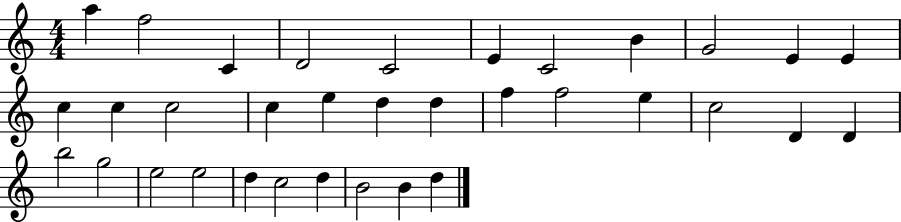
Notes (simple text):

A5/q F5/h C4/q D4/h C4/h E4/q C4/h B4/q G4/h E4/q E4/q C5/q C5/q C5/h C5/q E5/q D5/q D5/q F5/q F5/h E5/q C5/h D4/q D4/q B5/h G5/h E5/h E5/h D5/q C5/h D5/q B4/h B4/q D5/q